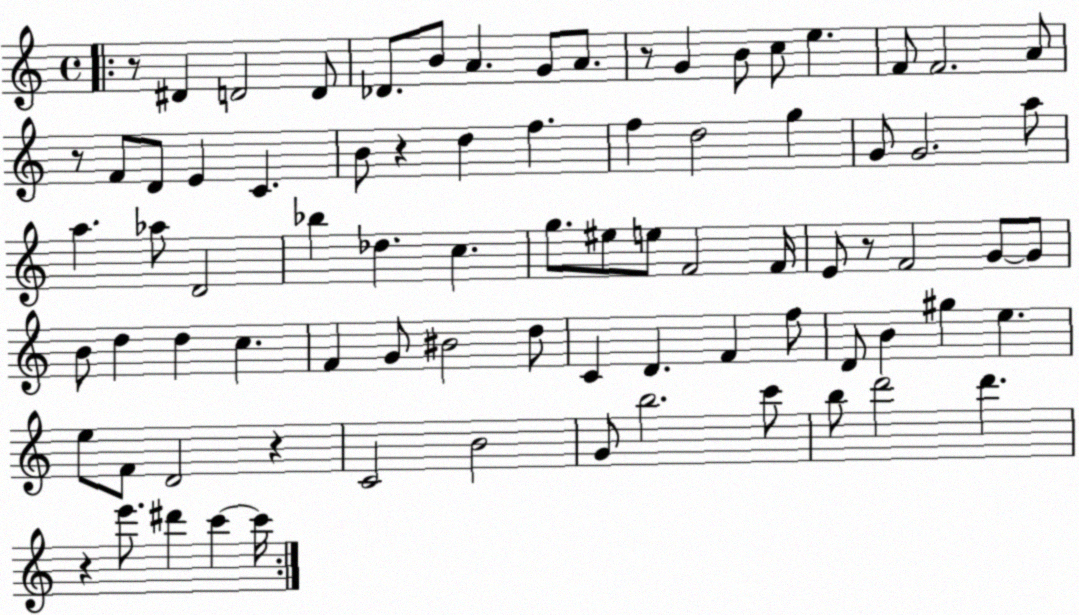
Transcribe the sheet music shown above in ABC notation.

X:1
T:
M:C
L:1/8
K:C
|: z ^D2 =D4 =D | _D3/2 B A3 G A3/2 | z G2 B c e3 | F F6 A |
z F D E2 C3 | B z2 d2 f3 | f2 d4 g2 | G G6 a |
a3 _a D4 | _b2 _d3 c3 | g3/2 ^e =e F4 F/2 | E z F4 G- G |
B d2 d2 c3 | F2 G ^B4 d | C2 D3 F2 f | D B2 ^g2 e3 |
e F D4 z2 | C4 B4 | G b6 c' | b d'4 d'3 |
z2 e'3/2 ^d'2 c'2- c'/2 :|